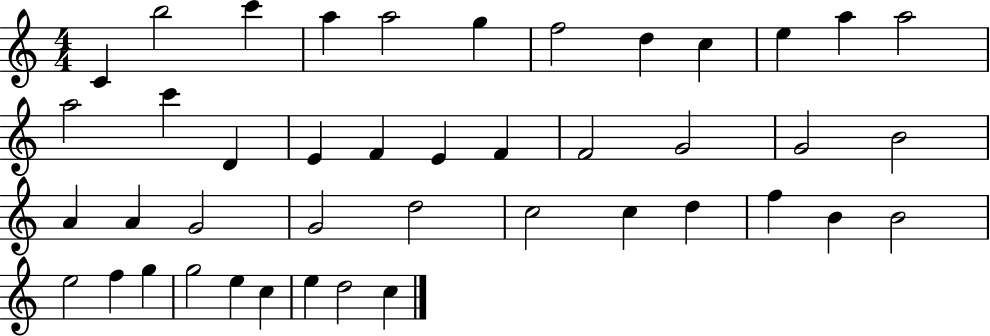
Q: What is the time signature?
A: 4/4